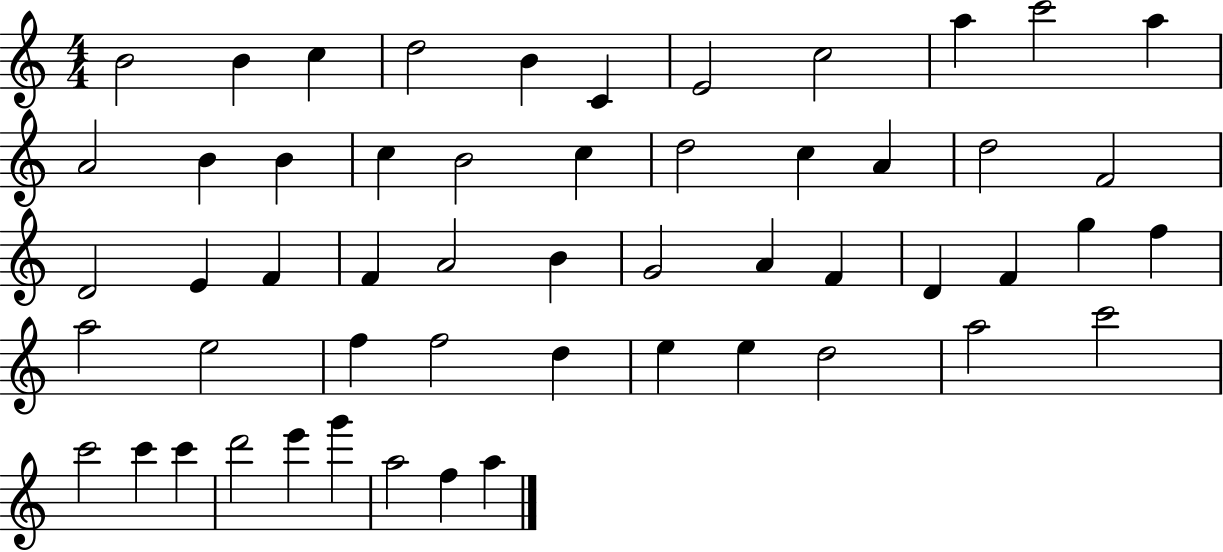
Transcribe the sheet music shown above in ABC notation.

X:1
T:
M:4/4
L:1/8
K:C
B4 B2 c2 | d4 B2 C2 | E4 c4 | a2 c'4 a2 |
A4 B2 B2 | c2 B4 c2 | d4 c2 A2 | d4 F4 |
D4 E2 F2 | F2 A4 B2 | G4 A2 F2 | D2 F2 g2 f2 |
a4 e4 | f2 f4 d2 | e2 e2 d4 | a4 c'4 |
c'4 c'2 c'2 | d'4 e'2 g'2 | a4 f2 a2 |]